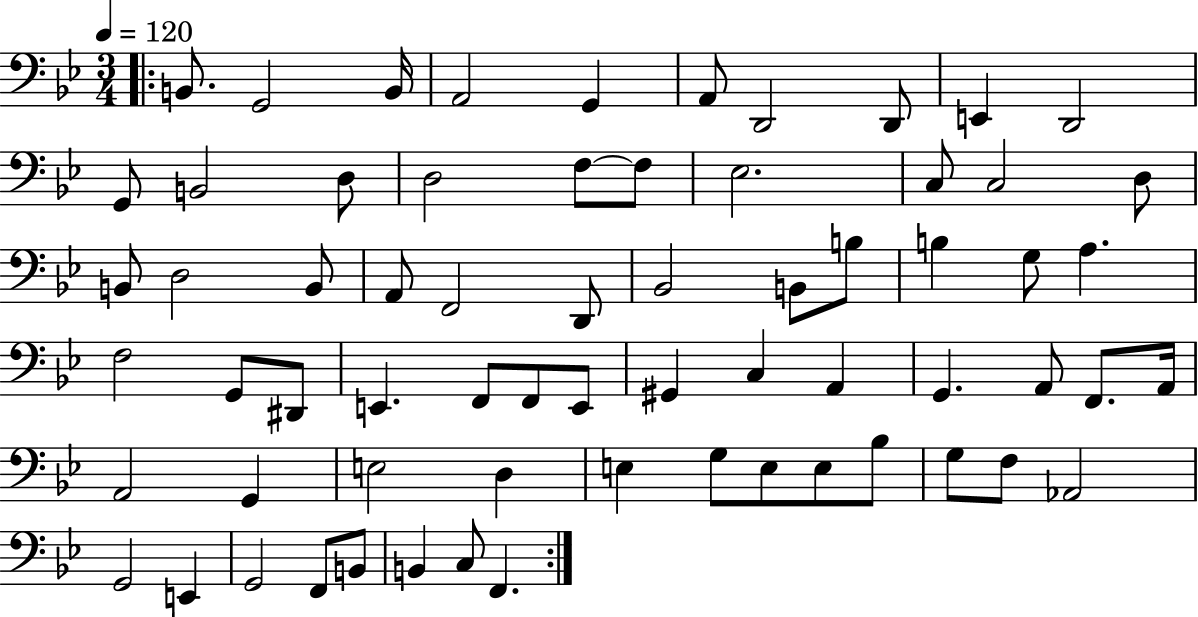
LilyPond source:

{
  \clef bass
  \numericTimeSignature
  \time 3/4
  \key bes \major
  \tempo 4 = 120
  \repeat volta 2 { \bar ".|:" b,8. g,2 b,16 | a,2 g,4 | a,8 d,2 d,8 | e,4 d,2 | \break g,8 b,2 d8 | d2 f8~ f8 | ees2. | c8 c2 d8 | \break b,8 d2 b,8 | a,8 f,2 d,8 | bes,2 b,8 b8 | b4 g8 a4. | \break f2 g,8 dis,8 | e,4. f,8 f,8 e,8 | gis,4 c4 a,4 | g,4. a,8 f,8. a,16 | \break a,2 g,4 | e2 d4 | e4 g8 e8 e8 bes8 | g8 f8 aes,2 | \break g,2 e,4 | g,2 f,8 b,8 | b,4 c8 f,4. | }
}